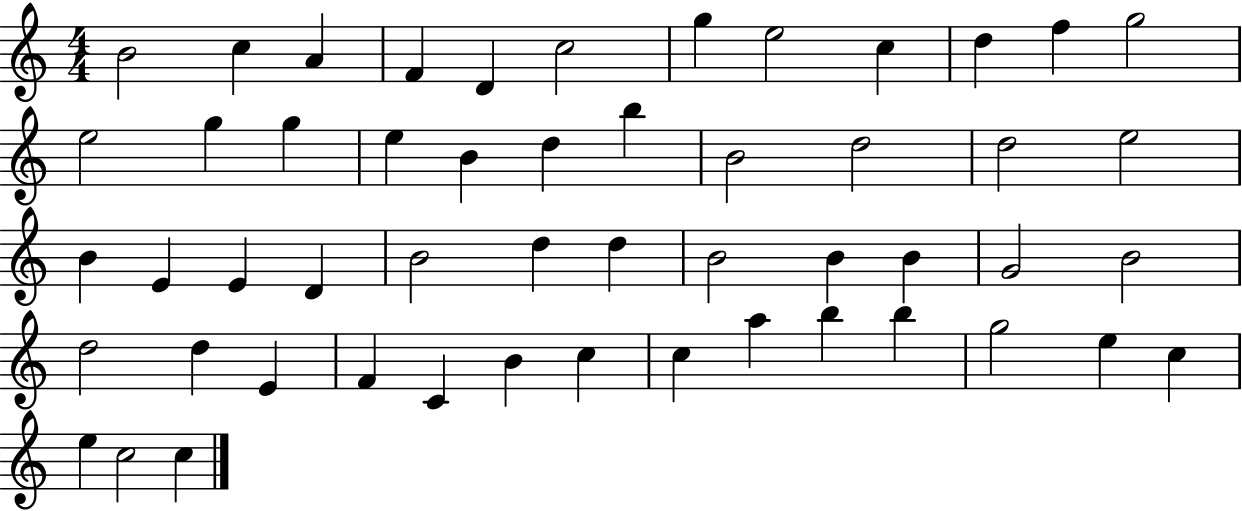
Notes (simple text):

B4/h C5/q A4/q F4/q D4/q C5/h G5/q E5/h C5/q D5/q F5/q G5/h E5/h G5/q G5/q E5/q B4/q D5/q B5/q B4/h D5/h D5/h E5/h B4/q E4/q E4/q D4/q B4/h D5/q D5/q B4/h B4/q B4/q G4/h B4/h D5/h D5/q E4/q F4/q C4/q B4/q C5/q C5/q A5/q B5/q B5/q G5/h E5/q C5/q E5/q C5/h C5/q